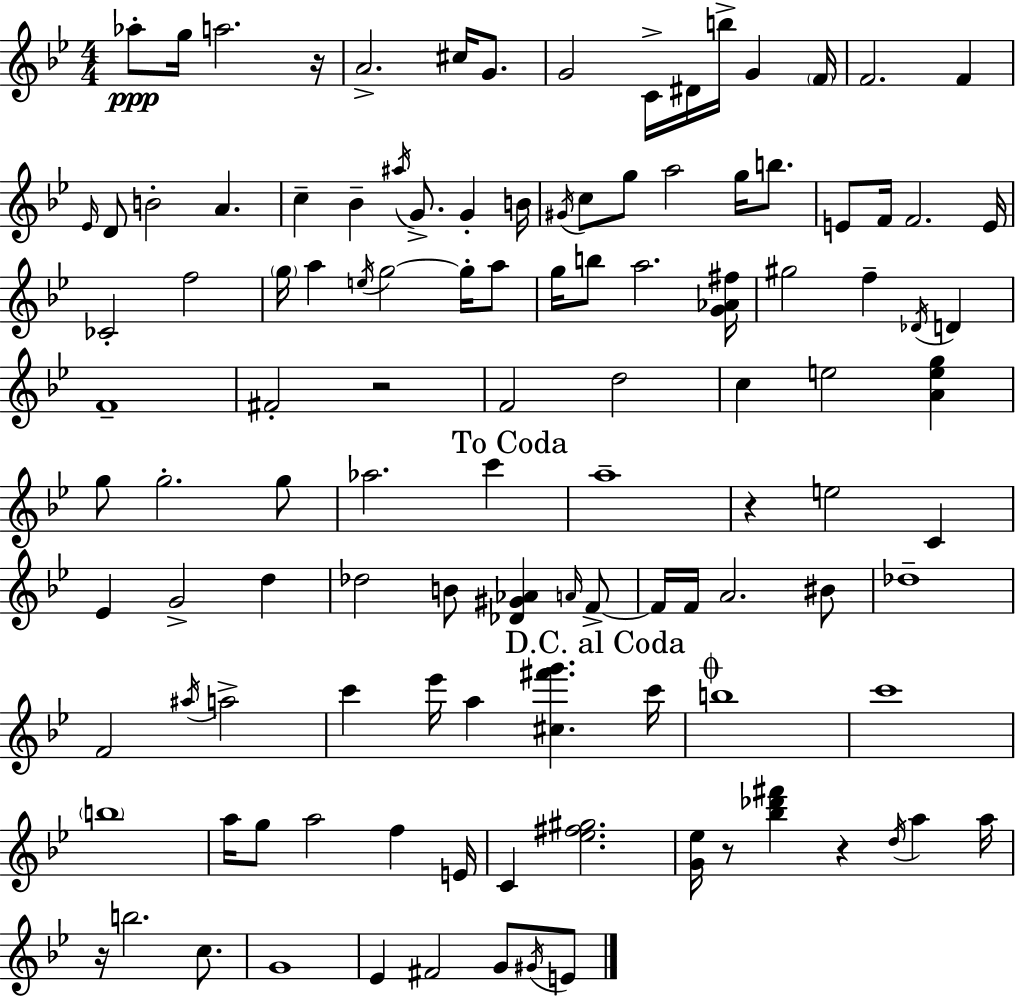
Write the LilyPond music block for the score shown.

{
  \clef treble
  \numericTimeSignature
  \time 4/4
  \key g \minor
  aes''8-.\ppp g''16 a''2. r16 | a'2.-> cis''16 g'8. | g'2 c'16-> dis'16 b''16-> g'4 \parenthesize f'16 | f'2. f'4 | \break \grace { ees'16 } d'8 b'2-. a'4. | c''4-- bes'4-- \acciaccatura { ais''16 } g'8.-> g'4-. b'16 | \acciaccatura { gis'16 } c''8 g''8 a''2 g''16 b''8. | e'8 f'16 f'2. e'16 | \break ces'2-. f''2 | \parenthesize g''16 a''4 \acciaccatura { e''16 } g''2~ g''16-. a''8 | g''16 b''8 a''2. <g' aes' fis''>16 | gis''2 f''4-- \acciaccatura { des'16 } d'4 | \break f'1-- | fis'2-. r2 | f'2 d''2 | c''4 e''2 <a' e'' g''>4 | \break g''8 g''2.-. g''8 | aes''2. c'''4 | \once \override Score.RehearsalMark.break-visibility = #begin-of-line-invisible \once \override Score.RehearsalMark.self-alignment-X = #RIGHT \mark "To Coda" a''1-- | r4 e''2 c'4 | \break ees'4 g'2-> d''4 | des''2 b'8 <des' gis' aes'>4 \grace { a'16 } f'8->~ | f'16 f'16 a'2. bis'8 | des''1-- | \break f'2 \acciaccatura { ais''16 } a''2-> | c'''4 ees'''16 a''4 <cis'' fis''' g'''>4. c'''16 | \once \override Score.RehearsalMark.break-visibility = #begin-of-line-invisible \once \override Score.RehearsalMark.self-alignment-X = #RIGHT \mark "D.C. al Coda" <>^\markup { \musicglyph "scripts.coda" } b''1 | c'''1 | \break \parenthesize b''1 | a''16 g''8 a''2 f''4 e'16 | c'4 <ees'' fis'' gis''>2. | <g' ees''>16 r8 <bes'' des''' fis'''>4 r4 \acciaccatura { d''16 } a''4 a''16 | \break r16 b''2. c''8. | g'1 | ees'4 fis'2 g'8 \acciaccatura { gis'16 } e'8 | \bar "|."
}